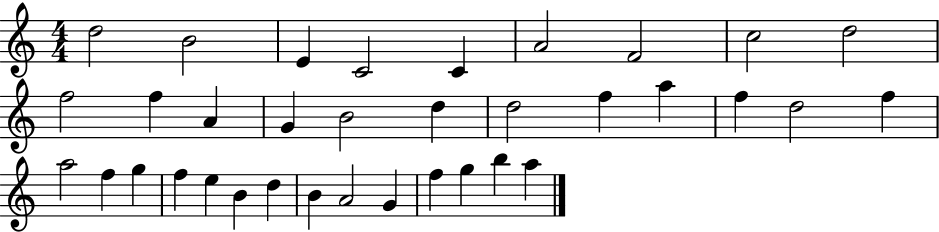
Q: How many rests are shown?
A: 0